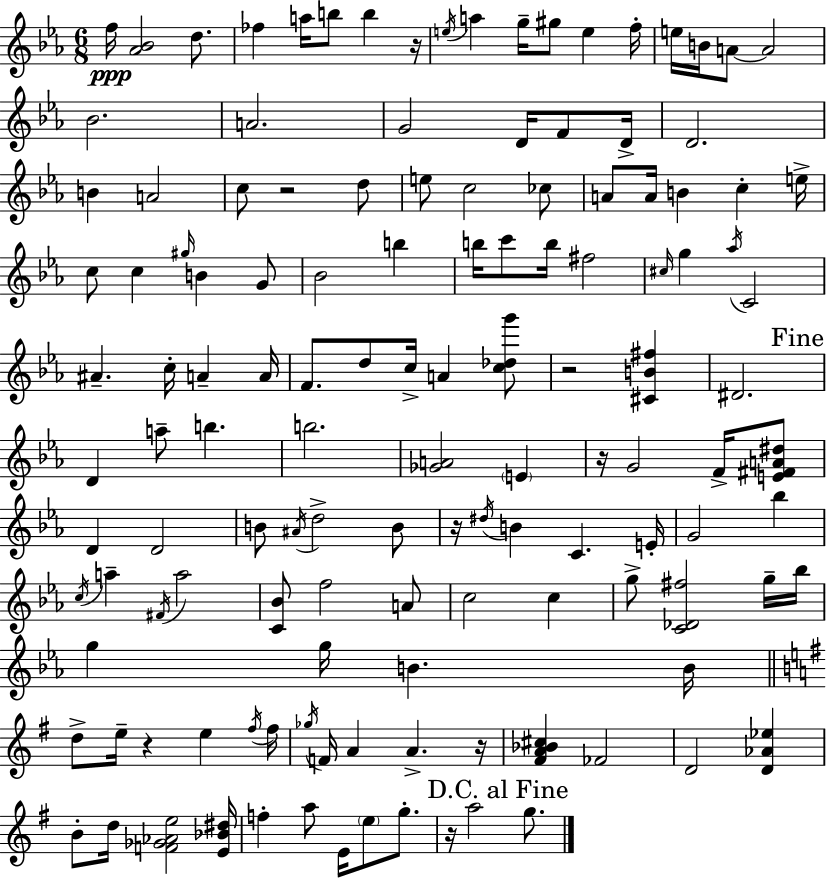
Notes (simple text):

F5/s [Ab4,Bb4]/h D5/e. Fb5/q A5/s B5/e B5/q R/s {E5/s} A5/q G5/s G#5/e E5/q F5/s E5/s B4/s A4/e A4/h Bb4/h. A4/h. G4/h D4/s F4/e D4/s D4/h. B4/q A4/h C5/e R/h D5/e E5/e C5/h Cb5/e A4/e A4/s B4/q C5/q E5/s C5/e C5/q {G#5/s} B4/q G4/e Bb4/h B5/q B5/s C6/e B5/s F#5/h {C#5/s} G5/q {Ab5/s} C4/h A#4/q. C5/s A4/q A4/s F4/e. D5/e C5/s A4/q [C5,Db5,G6]/e R/h [C#4,B4,F#5]/q D#4/h. D4/q A5/e B5/q. B5/h. [Gb4,A4]/h E4/q R/s G4/h F4/s [E4,F#4,A4,D#5]/e D4/q D4/h B4/e {A#4/s} D5/h B4/e R/s {D#5/s} B4/q C4/q. E4/s G4/h Bb5/q {C5/s} A5/q {F#4/s} A5/h [C4,Bb4]/e F5/h A4/e C5/h C5/q G5/e [C4,Db4,F#5]/h G5/s Bb5/s G5/q G5/s B4/q. B4/s D5/e E5/s R/q E5/q {F#5/s} F#5/s {Gb5/s} F4/s A4/q A4/q. R/s [F#4,A4,Bb4,C#5]/q Fb4/h D4/h [D4,Ab4,Eb5]/q B4/e D5/s [F4,Gb4,Ab4,E5]/h [E4,Bb4,D#5]/s F5/q A5/e E4/s E5/e G5/e. R/s A5/h G5/e.